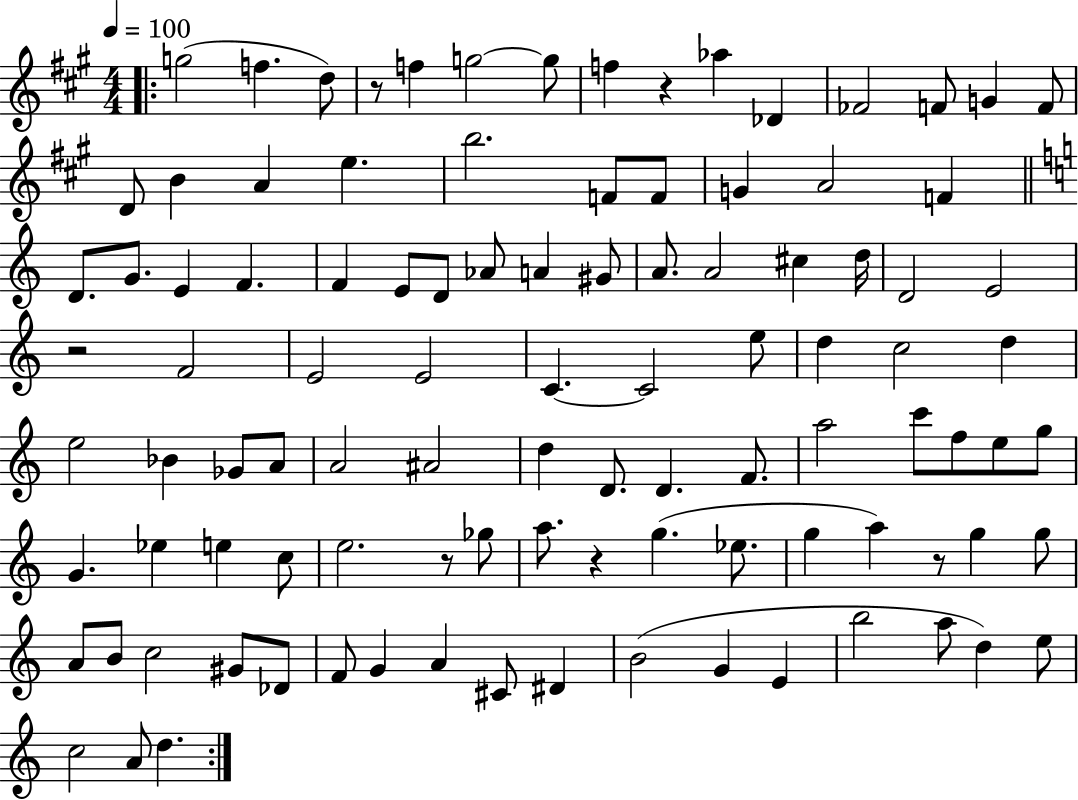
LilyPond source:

{
  \clef treble
  \numericTimeSignature
  \time 4/4
  \key a \major
  \tempo 4 = 100
  \repeat volta 2 { \bar ".|:" g''2( f''4. d''8) | r8 f''4 g''2~ g''8 | f''4 r4 aes''4 des'4 | fes'2 f'8 g'4 f'8 | \break d'8 b'4 a'4 e''4. | b''2. f'8 f'8 | g'4 a'2 f'4 | \bar "||" \break \key a \minor d'8. g'8. e'4 f'4. | f'4 e'8 d'8 aes'8 a'4 gis'8 | a'8. a'2 cis''4 d''16 | d'2 e'2 | \break r2 f'2 | e'2 e'2 | c'4.~ c'2 e''8 | d''4 c''2 d''4 | \break e''2 bes'4 ges'8 a'8 | a'2 ais'2 | d''4 d'8. d'4. f'8. | a''2 c'''8 f''8 e''8 g''8 | \break g'4. ees''4 e''4 c''8 | e''2. r8 ges''8 | a''8. r4 g''4.( ees''8. | g''4 a''4) r8 g''4 g''8 | \break a'8 b'8 c''2 gis'8 des'8 | f'8 g'4 a'4 cis'8 dis'4 | b'2( g'4 e'4 | b''2 a''8 d''4) e''8 | \break c''2 a'8 d''4. | }
}